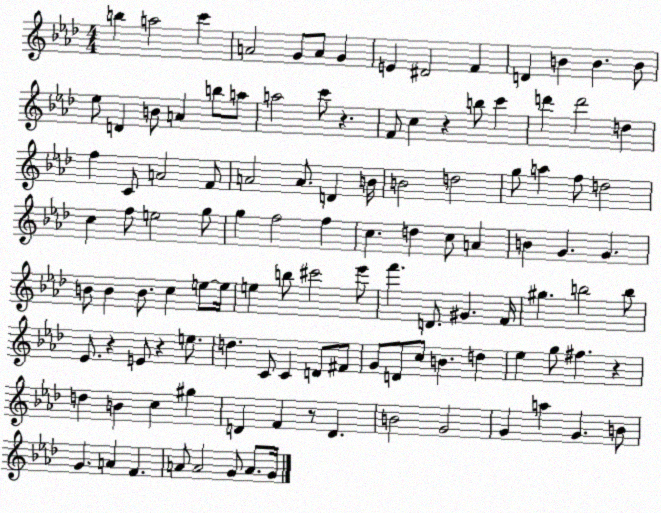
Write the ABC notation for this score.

X:1
T:
M:4/4
L:1/8
K:Ab
=b2 =a4 c'2 | =A4 G =A G2 | =E2 ^D4 F2 | =D2 =B2 =B3 =B |
e =D2 =B =A2 =b =a | =a4 c' z3 | F c2 z2 =b c'2 | =d'2 =d'4 =d2 |
f2 C =A4 F | =A4 =A3/2 =D2 =B/2 | =B4 =d4 | g =a2 f =d4 |
c2 f =e4 g | g2 f4 f2 | c3 =d2 c =A2 | =B2 G3 G3 |
=B =B2 =B3/2 c2 =e- =e/2 | =e2 =b ^c'4 _e' | f'3 =D3/2 ^G3 F/2 | ^g3 =b4 =b |
E3/2 z2 =E z2 =e3/2 | =d3 C C2 =D ^F | G =D c =B3 =d2 | e2 g ^f3 z2 |
=d2 =B2 c2 ^g2 | =D2 F2 z =D3 | =B4 G4 | G2 =a2 G3 =B |
G3 =A2 F3 | =A =A4 G =A3/2 G/2 |]